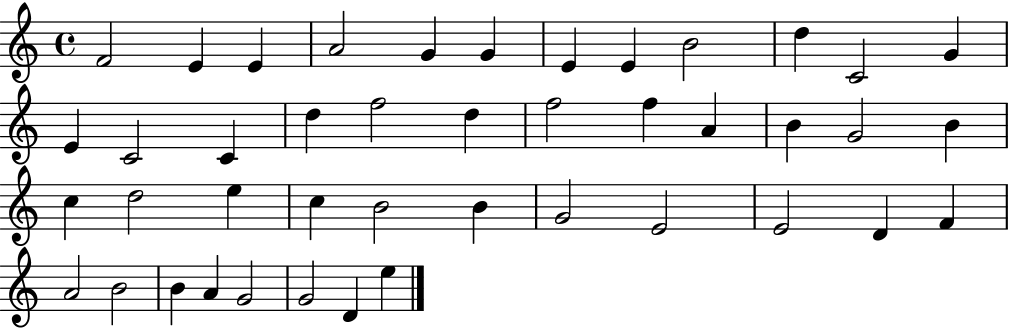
F4/h E4/q E4/q A4/h G4/q G4/q E4/q E4/q B4/h D5/q C4/h G4/q E4/q C4/h C4/q D5/q F5/h D5/q F5/h F5/q A4/q B4/q G4/h B4/q C5/q D5/h E5/q C5/q B4/h B4/q G4/h E4/h E4/h D4/q F4/q A4/h B4/h B4/q A4/q G4/h G4/h D4/q E5/q